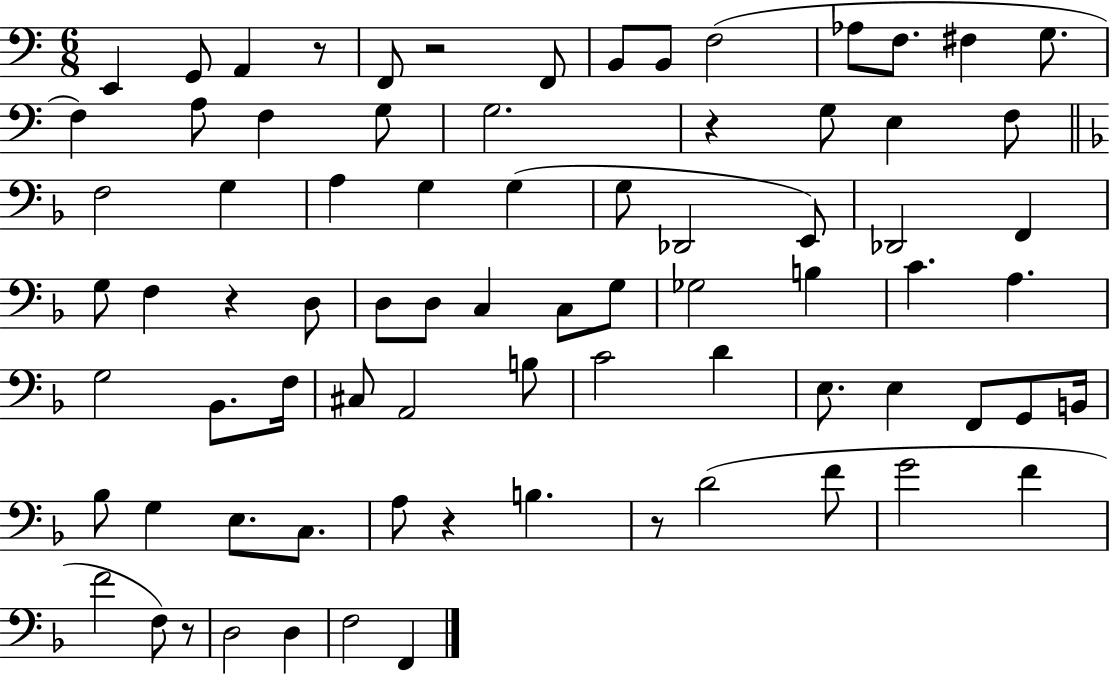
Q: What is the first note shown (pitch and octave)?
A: E2